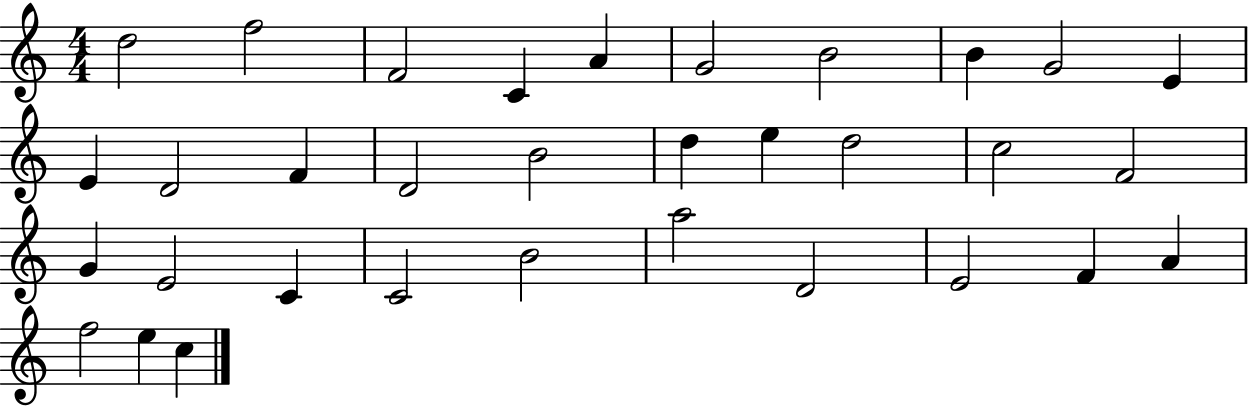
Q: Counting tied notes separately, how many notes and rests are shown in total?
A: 33